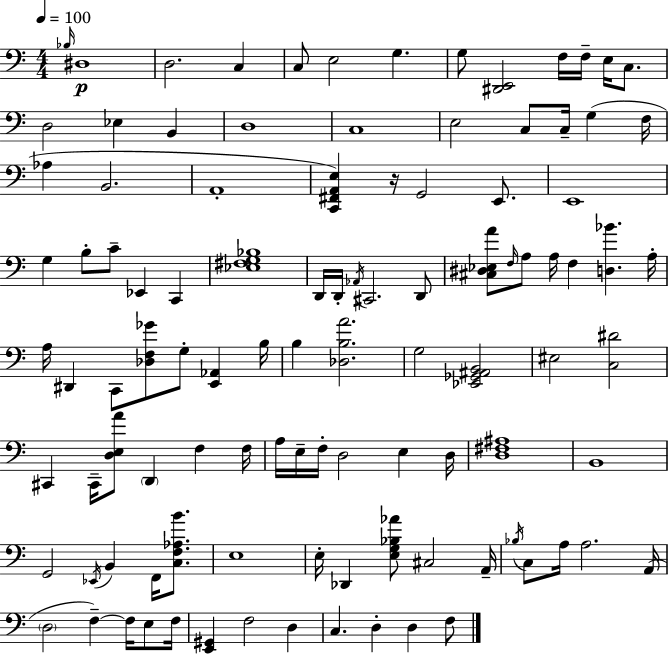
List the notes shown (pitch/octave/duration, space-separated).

{Bb3/s} D#3/w D3/h. C3/q C3/e E3/h G3/q. G3/e [D#2,E2]/h F3/s F3/s E3/s C3/e. D3/h Eb3/q B2/q D3/w C3/w E3/h C3/e C3/s G3/q F3/s Ab3/q B2/h. A2/w [C2,F#2,A2,E3]/q R/s G2/h E2/e. E2/w G3/q B3/e C4/e Eb2/q C2/q [Eb3,F#3,G3,Bb3]/w D2/s D2/s {Ab2/s} C#2/h. D2/e [C#3,D#3,Eb3,A4]/e {F3/s} A3/e A3/s F3/q [D3,Bb4]/q. A3/s A3/s D#2/q C2/e [Db3,F3,Gb4]/e G3/e [E2,Ab2]/q B3/s B3/q [Db3,B3,A4]/h. G3/h [Eb2,Gb2,A#2,B2]/h E#3/h [C3,D#4]/h C#2/q C#2/s [D3,E3,A4]/e D2/q F3/q F3/s A3/s E3/s F3/s D3/h E3/q D3/s [D3,F#3,A#3]/w B2/w G2/h {Eb2/s} B2/q F2/s [C3,F3,Ab3,B4]/e. E3/w E3/s Db2/q [E3,G3,Bb3,Ab4]/e C#3/h A2/s {Bb3/s} C3/e A3/s A3/h. A2/s D3/h F3/q F3/s E3/e F3/s [E2,G#2]/q F3/h D3/q C3/q. D3/q D3/q F3/e